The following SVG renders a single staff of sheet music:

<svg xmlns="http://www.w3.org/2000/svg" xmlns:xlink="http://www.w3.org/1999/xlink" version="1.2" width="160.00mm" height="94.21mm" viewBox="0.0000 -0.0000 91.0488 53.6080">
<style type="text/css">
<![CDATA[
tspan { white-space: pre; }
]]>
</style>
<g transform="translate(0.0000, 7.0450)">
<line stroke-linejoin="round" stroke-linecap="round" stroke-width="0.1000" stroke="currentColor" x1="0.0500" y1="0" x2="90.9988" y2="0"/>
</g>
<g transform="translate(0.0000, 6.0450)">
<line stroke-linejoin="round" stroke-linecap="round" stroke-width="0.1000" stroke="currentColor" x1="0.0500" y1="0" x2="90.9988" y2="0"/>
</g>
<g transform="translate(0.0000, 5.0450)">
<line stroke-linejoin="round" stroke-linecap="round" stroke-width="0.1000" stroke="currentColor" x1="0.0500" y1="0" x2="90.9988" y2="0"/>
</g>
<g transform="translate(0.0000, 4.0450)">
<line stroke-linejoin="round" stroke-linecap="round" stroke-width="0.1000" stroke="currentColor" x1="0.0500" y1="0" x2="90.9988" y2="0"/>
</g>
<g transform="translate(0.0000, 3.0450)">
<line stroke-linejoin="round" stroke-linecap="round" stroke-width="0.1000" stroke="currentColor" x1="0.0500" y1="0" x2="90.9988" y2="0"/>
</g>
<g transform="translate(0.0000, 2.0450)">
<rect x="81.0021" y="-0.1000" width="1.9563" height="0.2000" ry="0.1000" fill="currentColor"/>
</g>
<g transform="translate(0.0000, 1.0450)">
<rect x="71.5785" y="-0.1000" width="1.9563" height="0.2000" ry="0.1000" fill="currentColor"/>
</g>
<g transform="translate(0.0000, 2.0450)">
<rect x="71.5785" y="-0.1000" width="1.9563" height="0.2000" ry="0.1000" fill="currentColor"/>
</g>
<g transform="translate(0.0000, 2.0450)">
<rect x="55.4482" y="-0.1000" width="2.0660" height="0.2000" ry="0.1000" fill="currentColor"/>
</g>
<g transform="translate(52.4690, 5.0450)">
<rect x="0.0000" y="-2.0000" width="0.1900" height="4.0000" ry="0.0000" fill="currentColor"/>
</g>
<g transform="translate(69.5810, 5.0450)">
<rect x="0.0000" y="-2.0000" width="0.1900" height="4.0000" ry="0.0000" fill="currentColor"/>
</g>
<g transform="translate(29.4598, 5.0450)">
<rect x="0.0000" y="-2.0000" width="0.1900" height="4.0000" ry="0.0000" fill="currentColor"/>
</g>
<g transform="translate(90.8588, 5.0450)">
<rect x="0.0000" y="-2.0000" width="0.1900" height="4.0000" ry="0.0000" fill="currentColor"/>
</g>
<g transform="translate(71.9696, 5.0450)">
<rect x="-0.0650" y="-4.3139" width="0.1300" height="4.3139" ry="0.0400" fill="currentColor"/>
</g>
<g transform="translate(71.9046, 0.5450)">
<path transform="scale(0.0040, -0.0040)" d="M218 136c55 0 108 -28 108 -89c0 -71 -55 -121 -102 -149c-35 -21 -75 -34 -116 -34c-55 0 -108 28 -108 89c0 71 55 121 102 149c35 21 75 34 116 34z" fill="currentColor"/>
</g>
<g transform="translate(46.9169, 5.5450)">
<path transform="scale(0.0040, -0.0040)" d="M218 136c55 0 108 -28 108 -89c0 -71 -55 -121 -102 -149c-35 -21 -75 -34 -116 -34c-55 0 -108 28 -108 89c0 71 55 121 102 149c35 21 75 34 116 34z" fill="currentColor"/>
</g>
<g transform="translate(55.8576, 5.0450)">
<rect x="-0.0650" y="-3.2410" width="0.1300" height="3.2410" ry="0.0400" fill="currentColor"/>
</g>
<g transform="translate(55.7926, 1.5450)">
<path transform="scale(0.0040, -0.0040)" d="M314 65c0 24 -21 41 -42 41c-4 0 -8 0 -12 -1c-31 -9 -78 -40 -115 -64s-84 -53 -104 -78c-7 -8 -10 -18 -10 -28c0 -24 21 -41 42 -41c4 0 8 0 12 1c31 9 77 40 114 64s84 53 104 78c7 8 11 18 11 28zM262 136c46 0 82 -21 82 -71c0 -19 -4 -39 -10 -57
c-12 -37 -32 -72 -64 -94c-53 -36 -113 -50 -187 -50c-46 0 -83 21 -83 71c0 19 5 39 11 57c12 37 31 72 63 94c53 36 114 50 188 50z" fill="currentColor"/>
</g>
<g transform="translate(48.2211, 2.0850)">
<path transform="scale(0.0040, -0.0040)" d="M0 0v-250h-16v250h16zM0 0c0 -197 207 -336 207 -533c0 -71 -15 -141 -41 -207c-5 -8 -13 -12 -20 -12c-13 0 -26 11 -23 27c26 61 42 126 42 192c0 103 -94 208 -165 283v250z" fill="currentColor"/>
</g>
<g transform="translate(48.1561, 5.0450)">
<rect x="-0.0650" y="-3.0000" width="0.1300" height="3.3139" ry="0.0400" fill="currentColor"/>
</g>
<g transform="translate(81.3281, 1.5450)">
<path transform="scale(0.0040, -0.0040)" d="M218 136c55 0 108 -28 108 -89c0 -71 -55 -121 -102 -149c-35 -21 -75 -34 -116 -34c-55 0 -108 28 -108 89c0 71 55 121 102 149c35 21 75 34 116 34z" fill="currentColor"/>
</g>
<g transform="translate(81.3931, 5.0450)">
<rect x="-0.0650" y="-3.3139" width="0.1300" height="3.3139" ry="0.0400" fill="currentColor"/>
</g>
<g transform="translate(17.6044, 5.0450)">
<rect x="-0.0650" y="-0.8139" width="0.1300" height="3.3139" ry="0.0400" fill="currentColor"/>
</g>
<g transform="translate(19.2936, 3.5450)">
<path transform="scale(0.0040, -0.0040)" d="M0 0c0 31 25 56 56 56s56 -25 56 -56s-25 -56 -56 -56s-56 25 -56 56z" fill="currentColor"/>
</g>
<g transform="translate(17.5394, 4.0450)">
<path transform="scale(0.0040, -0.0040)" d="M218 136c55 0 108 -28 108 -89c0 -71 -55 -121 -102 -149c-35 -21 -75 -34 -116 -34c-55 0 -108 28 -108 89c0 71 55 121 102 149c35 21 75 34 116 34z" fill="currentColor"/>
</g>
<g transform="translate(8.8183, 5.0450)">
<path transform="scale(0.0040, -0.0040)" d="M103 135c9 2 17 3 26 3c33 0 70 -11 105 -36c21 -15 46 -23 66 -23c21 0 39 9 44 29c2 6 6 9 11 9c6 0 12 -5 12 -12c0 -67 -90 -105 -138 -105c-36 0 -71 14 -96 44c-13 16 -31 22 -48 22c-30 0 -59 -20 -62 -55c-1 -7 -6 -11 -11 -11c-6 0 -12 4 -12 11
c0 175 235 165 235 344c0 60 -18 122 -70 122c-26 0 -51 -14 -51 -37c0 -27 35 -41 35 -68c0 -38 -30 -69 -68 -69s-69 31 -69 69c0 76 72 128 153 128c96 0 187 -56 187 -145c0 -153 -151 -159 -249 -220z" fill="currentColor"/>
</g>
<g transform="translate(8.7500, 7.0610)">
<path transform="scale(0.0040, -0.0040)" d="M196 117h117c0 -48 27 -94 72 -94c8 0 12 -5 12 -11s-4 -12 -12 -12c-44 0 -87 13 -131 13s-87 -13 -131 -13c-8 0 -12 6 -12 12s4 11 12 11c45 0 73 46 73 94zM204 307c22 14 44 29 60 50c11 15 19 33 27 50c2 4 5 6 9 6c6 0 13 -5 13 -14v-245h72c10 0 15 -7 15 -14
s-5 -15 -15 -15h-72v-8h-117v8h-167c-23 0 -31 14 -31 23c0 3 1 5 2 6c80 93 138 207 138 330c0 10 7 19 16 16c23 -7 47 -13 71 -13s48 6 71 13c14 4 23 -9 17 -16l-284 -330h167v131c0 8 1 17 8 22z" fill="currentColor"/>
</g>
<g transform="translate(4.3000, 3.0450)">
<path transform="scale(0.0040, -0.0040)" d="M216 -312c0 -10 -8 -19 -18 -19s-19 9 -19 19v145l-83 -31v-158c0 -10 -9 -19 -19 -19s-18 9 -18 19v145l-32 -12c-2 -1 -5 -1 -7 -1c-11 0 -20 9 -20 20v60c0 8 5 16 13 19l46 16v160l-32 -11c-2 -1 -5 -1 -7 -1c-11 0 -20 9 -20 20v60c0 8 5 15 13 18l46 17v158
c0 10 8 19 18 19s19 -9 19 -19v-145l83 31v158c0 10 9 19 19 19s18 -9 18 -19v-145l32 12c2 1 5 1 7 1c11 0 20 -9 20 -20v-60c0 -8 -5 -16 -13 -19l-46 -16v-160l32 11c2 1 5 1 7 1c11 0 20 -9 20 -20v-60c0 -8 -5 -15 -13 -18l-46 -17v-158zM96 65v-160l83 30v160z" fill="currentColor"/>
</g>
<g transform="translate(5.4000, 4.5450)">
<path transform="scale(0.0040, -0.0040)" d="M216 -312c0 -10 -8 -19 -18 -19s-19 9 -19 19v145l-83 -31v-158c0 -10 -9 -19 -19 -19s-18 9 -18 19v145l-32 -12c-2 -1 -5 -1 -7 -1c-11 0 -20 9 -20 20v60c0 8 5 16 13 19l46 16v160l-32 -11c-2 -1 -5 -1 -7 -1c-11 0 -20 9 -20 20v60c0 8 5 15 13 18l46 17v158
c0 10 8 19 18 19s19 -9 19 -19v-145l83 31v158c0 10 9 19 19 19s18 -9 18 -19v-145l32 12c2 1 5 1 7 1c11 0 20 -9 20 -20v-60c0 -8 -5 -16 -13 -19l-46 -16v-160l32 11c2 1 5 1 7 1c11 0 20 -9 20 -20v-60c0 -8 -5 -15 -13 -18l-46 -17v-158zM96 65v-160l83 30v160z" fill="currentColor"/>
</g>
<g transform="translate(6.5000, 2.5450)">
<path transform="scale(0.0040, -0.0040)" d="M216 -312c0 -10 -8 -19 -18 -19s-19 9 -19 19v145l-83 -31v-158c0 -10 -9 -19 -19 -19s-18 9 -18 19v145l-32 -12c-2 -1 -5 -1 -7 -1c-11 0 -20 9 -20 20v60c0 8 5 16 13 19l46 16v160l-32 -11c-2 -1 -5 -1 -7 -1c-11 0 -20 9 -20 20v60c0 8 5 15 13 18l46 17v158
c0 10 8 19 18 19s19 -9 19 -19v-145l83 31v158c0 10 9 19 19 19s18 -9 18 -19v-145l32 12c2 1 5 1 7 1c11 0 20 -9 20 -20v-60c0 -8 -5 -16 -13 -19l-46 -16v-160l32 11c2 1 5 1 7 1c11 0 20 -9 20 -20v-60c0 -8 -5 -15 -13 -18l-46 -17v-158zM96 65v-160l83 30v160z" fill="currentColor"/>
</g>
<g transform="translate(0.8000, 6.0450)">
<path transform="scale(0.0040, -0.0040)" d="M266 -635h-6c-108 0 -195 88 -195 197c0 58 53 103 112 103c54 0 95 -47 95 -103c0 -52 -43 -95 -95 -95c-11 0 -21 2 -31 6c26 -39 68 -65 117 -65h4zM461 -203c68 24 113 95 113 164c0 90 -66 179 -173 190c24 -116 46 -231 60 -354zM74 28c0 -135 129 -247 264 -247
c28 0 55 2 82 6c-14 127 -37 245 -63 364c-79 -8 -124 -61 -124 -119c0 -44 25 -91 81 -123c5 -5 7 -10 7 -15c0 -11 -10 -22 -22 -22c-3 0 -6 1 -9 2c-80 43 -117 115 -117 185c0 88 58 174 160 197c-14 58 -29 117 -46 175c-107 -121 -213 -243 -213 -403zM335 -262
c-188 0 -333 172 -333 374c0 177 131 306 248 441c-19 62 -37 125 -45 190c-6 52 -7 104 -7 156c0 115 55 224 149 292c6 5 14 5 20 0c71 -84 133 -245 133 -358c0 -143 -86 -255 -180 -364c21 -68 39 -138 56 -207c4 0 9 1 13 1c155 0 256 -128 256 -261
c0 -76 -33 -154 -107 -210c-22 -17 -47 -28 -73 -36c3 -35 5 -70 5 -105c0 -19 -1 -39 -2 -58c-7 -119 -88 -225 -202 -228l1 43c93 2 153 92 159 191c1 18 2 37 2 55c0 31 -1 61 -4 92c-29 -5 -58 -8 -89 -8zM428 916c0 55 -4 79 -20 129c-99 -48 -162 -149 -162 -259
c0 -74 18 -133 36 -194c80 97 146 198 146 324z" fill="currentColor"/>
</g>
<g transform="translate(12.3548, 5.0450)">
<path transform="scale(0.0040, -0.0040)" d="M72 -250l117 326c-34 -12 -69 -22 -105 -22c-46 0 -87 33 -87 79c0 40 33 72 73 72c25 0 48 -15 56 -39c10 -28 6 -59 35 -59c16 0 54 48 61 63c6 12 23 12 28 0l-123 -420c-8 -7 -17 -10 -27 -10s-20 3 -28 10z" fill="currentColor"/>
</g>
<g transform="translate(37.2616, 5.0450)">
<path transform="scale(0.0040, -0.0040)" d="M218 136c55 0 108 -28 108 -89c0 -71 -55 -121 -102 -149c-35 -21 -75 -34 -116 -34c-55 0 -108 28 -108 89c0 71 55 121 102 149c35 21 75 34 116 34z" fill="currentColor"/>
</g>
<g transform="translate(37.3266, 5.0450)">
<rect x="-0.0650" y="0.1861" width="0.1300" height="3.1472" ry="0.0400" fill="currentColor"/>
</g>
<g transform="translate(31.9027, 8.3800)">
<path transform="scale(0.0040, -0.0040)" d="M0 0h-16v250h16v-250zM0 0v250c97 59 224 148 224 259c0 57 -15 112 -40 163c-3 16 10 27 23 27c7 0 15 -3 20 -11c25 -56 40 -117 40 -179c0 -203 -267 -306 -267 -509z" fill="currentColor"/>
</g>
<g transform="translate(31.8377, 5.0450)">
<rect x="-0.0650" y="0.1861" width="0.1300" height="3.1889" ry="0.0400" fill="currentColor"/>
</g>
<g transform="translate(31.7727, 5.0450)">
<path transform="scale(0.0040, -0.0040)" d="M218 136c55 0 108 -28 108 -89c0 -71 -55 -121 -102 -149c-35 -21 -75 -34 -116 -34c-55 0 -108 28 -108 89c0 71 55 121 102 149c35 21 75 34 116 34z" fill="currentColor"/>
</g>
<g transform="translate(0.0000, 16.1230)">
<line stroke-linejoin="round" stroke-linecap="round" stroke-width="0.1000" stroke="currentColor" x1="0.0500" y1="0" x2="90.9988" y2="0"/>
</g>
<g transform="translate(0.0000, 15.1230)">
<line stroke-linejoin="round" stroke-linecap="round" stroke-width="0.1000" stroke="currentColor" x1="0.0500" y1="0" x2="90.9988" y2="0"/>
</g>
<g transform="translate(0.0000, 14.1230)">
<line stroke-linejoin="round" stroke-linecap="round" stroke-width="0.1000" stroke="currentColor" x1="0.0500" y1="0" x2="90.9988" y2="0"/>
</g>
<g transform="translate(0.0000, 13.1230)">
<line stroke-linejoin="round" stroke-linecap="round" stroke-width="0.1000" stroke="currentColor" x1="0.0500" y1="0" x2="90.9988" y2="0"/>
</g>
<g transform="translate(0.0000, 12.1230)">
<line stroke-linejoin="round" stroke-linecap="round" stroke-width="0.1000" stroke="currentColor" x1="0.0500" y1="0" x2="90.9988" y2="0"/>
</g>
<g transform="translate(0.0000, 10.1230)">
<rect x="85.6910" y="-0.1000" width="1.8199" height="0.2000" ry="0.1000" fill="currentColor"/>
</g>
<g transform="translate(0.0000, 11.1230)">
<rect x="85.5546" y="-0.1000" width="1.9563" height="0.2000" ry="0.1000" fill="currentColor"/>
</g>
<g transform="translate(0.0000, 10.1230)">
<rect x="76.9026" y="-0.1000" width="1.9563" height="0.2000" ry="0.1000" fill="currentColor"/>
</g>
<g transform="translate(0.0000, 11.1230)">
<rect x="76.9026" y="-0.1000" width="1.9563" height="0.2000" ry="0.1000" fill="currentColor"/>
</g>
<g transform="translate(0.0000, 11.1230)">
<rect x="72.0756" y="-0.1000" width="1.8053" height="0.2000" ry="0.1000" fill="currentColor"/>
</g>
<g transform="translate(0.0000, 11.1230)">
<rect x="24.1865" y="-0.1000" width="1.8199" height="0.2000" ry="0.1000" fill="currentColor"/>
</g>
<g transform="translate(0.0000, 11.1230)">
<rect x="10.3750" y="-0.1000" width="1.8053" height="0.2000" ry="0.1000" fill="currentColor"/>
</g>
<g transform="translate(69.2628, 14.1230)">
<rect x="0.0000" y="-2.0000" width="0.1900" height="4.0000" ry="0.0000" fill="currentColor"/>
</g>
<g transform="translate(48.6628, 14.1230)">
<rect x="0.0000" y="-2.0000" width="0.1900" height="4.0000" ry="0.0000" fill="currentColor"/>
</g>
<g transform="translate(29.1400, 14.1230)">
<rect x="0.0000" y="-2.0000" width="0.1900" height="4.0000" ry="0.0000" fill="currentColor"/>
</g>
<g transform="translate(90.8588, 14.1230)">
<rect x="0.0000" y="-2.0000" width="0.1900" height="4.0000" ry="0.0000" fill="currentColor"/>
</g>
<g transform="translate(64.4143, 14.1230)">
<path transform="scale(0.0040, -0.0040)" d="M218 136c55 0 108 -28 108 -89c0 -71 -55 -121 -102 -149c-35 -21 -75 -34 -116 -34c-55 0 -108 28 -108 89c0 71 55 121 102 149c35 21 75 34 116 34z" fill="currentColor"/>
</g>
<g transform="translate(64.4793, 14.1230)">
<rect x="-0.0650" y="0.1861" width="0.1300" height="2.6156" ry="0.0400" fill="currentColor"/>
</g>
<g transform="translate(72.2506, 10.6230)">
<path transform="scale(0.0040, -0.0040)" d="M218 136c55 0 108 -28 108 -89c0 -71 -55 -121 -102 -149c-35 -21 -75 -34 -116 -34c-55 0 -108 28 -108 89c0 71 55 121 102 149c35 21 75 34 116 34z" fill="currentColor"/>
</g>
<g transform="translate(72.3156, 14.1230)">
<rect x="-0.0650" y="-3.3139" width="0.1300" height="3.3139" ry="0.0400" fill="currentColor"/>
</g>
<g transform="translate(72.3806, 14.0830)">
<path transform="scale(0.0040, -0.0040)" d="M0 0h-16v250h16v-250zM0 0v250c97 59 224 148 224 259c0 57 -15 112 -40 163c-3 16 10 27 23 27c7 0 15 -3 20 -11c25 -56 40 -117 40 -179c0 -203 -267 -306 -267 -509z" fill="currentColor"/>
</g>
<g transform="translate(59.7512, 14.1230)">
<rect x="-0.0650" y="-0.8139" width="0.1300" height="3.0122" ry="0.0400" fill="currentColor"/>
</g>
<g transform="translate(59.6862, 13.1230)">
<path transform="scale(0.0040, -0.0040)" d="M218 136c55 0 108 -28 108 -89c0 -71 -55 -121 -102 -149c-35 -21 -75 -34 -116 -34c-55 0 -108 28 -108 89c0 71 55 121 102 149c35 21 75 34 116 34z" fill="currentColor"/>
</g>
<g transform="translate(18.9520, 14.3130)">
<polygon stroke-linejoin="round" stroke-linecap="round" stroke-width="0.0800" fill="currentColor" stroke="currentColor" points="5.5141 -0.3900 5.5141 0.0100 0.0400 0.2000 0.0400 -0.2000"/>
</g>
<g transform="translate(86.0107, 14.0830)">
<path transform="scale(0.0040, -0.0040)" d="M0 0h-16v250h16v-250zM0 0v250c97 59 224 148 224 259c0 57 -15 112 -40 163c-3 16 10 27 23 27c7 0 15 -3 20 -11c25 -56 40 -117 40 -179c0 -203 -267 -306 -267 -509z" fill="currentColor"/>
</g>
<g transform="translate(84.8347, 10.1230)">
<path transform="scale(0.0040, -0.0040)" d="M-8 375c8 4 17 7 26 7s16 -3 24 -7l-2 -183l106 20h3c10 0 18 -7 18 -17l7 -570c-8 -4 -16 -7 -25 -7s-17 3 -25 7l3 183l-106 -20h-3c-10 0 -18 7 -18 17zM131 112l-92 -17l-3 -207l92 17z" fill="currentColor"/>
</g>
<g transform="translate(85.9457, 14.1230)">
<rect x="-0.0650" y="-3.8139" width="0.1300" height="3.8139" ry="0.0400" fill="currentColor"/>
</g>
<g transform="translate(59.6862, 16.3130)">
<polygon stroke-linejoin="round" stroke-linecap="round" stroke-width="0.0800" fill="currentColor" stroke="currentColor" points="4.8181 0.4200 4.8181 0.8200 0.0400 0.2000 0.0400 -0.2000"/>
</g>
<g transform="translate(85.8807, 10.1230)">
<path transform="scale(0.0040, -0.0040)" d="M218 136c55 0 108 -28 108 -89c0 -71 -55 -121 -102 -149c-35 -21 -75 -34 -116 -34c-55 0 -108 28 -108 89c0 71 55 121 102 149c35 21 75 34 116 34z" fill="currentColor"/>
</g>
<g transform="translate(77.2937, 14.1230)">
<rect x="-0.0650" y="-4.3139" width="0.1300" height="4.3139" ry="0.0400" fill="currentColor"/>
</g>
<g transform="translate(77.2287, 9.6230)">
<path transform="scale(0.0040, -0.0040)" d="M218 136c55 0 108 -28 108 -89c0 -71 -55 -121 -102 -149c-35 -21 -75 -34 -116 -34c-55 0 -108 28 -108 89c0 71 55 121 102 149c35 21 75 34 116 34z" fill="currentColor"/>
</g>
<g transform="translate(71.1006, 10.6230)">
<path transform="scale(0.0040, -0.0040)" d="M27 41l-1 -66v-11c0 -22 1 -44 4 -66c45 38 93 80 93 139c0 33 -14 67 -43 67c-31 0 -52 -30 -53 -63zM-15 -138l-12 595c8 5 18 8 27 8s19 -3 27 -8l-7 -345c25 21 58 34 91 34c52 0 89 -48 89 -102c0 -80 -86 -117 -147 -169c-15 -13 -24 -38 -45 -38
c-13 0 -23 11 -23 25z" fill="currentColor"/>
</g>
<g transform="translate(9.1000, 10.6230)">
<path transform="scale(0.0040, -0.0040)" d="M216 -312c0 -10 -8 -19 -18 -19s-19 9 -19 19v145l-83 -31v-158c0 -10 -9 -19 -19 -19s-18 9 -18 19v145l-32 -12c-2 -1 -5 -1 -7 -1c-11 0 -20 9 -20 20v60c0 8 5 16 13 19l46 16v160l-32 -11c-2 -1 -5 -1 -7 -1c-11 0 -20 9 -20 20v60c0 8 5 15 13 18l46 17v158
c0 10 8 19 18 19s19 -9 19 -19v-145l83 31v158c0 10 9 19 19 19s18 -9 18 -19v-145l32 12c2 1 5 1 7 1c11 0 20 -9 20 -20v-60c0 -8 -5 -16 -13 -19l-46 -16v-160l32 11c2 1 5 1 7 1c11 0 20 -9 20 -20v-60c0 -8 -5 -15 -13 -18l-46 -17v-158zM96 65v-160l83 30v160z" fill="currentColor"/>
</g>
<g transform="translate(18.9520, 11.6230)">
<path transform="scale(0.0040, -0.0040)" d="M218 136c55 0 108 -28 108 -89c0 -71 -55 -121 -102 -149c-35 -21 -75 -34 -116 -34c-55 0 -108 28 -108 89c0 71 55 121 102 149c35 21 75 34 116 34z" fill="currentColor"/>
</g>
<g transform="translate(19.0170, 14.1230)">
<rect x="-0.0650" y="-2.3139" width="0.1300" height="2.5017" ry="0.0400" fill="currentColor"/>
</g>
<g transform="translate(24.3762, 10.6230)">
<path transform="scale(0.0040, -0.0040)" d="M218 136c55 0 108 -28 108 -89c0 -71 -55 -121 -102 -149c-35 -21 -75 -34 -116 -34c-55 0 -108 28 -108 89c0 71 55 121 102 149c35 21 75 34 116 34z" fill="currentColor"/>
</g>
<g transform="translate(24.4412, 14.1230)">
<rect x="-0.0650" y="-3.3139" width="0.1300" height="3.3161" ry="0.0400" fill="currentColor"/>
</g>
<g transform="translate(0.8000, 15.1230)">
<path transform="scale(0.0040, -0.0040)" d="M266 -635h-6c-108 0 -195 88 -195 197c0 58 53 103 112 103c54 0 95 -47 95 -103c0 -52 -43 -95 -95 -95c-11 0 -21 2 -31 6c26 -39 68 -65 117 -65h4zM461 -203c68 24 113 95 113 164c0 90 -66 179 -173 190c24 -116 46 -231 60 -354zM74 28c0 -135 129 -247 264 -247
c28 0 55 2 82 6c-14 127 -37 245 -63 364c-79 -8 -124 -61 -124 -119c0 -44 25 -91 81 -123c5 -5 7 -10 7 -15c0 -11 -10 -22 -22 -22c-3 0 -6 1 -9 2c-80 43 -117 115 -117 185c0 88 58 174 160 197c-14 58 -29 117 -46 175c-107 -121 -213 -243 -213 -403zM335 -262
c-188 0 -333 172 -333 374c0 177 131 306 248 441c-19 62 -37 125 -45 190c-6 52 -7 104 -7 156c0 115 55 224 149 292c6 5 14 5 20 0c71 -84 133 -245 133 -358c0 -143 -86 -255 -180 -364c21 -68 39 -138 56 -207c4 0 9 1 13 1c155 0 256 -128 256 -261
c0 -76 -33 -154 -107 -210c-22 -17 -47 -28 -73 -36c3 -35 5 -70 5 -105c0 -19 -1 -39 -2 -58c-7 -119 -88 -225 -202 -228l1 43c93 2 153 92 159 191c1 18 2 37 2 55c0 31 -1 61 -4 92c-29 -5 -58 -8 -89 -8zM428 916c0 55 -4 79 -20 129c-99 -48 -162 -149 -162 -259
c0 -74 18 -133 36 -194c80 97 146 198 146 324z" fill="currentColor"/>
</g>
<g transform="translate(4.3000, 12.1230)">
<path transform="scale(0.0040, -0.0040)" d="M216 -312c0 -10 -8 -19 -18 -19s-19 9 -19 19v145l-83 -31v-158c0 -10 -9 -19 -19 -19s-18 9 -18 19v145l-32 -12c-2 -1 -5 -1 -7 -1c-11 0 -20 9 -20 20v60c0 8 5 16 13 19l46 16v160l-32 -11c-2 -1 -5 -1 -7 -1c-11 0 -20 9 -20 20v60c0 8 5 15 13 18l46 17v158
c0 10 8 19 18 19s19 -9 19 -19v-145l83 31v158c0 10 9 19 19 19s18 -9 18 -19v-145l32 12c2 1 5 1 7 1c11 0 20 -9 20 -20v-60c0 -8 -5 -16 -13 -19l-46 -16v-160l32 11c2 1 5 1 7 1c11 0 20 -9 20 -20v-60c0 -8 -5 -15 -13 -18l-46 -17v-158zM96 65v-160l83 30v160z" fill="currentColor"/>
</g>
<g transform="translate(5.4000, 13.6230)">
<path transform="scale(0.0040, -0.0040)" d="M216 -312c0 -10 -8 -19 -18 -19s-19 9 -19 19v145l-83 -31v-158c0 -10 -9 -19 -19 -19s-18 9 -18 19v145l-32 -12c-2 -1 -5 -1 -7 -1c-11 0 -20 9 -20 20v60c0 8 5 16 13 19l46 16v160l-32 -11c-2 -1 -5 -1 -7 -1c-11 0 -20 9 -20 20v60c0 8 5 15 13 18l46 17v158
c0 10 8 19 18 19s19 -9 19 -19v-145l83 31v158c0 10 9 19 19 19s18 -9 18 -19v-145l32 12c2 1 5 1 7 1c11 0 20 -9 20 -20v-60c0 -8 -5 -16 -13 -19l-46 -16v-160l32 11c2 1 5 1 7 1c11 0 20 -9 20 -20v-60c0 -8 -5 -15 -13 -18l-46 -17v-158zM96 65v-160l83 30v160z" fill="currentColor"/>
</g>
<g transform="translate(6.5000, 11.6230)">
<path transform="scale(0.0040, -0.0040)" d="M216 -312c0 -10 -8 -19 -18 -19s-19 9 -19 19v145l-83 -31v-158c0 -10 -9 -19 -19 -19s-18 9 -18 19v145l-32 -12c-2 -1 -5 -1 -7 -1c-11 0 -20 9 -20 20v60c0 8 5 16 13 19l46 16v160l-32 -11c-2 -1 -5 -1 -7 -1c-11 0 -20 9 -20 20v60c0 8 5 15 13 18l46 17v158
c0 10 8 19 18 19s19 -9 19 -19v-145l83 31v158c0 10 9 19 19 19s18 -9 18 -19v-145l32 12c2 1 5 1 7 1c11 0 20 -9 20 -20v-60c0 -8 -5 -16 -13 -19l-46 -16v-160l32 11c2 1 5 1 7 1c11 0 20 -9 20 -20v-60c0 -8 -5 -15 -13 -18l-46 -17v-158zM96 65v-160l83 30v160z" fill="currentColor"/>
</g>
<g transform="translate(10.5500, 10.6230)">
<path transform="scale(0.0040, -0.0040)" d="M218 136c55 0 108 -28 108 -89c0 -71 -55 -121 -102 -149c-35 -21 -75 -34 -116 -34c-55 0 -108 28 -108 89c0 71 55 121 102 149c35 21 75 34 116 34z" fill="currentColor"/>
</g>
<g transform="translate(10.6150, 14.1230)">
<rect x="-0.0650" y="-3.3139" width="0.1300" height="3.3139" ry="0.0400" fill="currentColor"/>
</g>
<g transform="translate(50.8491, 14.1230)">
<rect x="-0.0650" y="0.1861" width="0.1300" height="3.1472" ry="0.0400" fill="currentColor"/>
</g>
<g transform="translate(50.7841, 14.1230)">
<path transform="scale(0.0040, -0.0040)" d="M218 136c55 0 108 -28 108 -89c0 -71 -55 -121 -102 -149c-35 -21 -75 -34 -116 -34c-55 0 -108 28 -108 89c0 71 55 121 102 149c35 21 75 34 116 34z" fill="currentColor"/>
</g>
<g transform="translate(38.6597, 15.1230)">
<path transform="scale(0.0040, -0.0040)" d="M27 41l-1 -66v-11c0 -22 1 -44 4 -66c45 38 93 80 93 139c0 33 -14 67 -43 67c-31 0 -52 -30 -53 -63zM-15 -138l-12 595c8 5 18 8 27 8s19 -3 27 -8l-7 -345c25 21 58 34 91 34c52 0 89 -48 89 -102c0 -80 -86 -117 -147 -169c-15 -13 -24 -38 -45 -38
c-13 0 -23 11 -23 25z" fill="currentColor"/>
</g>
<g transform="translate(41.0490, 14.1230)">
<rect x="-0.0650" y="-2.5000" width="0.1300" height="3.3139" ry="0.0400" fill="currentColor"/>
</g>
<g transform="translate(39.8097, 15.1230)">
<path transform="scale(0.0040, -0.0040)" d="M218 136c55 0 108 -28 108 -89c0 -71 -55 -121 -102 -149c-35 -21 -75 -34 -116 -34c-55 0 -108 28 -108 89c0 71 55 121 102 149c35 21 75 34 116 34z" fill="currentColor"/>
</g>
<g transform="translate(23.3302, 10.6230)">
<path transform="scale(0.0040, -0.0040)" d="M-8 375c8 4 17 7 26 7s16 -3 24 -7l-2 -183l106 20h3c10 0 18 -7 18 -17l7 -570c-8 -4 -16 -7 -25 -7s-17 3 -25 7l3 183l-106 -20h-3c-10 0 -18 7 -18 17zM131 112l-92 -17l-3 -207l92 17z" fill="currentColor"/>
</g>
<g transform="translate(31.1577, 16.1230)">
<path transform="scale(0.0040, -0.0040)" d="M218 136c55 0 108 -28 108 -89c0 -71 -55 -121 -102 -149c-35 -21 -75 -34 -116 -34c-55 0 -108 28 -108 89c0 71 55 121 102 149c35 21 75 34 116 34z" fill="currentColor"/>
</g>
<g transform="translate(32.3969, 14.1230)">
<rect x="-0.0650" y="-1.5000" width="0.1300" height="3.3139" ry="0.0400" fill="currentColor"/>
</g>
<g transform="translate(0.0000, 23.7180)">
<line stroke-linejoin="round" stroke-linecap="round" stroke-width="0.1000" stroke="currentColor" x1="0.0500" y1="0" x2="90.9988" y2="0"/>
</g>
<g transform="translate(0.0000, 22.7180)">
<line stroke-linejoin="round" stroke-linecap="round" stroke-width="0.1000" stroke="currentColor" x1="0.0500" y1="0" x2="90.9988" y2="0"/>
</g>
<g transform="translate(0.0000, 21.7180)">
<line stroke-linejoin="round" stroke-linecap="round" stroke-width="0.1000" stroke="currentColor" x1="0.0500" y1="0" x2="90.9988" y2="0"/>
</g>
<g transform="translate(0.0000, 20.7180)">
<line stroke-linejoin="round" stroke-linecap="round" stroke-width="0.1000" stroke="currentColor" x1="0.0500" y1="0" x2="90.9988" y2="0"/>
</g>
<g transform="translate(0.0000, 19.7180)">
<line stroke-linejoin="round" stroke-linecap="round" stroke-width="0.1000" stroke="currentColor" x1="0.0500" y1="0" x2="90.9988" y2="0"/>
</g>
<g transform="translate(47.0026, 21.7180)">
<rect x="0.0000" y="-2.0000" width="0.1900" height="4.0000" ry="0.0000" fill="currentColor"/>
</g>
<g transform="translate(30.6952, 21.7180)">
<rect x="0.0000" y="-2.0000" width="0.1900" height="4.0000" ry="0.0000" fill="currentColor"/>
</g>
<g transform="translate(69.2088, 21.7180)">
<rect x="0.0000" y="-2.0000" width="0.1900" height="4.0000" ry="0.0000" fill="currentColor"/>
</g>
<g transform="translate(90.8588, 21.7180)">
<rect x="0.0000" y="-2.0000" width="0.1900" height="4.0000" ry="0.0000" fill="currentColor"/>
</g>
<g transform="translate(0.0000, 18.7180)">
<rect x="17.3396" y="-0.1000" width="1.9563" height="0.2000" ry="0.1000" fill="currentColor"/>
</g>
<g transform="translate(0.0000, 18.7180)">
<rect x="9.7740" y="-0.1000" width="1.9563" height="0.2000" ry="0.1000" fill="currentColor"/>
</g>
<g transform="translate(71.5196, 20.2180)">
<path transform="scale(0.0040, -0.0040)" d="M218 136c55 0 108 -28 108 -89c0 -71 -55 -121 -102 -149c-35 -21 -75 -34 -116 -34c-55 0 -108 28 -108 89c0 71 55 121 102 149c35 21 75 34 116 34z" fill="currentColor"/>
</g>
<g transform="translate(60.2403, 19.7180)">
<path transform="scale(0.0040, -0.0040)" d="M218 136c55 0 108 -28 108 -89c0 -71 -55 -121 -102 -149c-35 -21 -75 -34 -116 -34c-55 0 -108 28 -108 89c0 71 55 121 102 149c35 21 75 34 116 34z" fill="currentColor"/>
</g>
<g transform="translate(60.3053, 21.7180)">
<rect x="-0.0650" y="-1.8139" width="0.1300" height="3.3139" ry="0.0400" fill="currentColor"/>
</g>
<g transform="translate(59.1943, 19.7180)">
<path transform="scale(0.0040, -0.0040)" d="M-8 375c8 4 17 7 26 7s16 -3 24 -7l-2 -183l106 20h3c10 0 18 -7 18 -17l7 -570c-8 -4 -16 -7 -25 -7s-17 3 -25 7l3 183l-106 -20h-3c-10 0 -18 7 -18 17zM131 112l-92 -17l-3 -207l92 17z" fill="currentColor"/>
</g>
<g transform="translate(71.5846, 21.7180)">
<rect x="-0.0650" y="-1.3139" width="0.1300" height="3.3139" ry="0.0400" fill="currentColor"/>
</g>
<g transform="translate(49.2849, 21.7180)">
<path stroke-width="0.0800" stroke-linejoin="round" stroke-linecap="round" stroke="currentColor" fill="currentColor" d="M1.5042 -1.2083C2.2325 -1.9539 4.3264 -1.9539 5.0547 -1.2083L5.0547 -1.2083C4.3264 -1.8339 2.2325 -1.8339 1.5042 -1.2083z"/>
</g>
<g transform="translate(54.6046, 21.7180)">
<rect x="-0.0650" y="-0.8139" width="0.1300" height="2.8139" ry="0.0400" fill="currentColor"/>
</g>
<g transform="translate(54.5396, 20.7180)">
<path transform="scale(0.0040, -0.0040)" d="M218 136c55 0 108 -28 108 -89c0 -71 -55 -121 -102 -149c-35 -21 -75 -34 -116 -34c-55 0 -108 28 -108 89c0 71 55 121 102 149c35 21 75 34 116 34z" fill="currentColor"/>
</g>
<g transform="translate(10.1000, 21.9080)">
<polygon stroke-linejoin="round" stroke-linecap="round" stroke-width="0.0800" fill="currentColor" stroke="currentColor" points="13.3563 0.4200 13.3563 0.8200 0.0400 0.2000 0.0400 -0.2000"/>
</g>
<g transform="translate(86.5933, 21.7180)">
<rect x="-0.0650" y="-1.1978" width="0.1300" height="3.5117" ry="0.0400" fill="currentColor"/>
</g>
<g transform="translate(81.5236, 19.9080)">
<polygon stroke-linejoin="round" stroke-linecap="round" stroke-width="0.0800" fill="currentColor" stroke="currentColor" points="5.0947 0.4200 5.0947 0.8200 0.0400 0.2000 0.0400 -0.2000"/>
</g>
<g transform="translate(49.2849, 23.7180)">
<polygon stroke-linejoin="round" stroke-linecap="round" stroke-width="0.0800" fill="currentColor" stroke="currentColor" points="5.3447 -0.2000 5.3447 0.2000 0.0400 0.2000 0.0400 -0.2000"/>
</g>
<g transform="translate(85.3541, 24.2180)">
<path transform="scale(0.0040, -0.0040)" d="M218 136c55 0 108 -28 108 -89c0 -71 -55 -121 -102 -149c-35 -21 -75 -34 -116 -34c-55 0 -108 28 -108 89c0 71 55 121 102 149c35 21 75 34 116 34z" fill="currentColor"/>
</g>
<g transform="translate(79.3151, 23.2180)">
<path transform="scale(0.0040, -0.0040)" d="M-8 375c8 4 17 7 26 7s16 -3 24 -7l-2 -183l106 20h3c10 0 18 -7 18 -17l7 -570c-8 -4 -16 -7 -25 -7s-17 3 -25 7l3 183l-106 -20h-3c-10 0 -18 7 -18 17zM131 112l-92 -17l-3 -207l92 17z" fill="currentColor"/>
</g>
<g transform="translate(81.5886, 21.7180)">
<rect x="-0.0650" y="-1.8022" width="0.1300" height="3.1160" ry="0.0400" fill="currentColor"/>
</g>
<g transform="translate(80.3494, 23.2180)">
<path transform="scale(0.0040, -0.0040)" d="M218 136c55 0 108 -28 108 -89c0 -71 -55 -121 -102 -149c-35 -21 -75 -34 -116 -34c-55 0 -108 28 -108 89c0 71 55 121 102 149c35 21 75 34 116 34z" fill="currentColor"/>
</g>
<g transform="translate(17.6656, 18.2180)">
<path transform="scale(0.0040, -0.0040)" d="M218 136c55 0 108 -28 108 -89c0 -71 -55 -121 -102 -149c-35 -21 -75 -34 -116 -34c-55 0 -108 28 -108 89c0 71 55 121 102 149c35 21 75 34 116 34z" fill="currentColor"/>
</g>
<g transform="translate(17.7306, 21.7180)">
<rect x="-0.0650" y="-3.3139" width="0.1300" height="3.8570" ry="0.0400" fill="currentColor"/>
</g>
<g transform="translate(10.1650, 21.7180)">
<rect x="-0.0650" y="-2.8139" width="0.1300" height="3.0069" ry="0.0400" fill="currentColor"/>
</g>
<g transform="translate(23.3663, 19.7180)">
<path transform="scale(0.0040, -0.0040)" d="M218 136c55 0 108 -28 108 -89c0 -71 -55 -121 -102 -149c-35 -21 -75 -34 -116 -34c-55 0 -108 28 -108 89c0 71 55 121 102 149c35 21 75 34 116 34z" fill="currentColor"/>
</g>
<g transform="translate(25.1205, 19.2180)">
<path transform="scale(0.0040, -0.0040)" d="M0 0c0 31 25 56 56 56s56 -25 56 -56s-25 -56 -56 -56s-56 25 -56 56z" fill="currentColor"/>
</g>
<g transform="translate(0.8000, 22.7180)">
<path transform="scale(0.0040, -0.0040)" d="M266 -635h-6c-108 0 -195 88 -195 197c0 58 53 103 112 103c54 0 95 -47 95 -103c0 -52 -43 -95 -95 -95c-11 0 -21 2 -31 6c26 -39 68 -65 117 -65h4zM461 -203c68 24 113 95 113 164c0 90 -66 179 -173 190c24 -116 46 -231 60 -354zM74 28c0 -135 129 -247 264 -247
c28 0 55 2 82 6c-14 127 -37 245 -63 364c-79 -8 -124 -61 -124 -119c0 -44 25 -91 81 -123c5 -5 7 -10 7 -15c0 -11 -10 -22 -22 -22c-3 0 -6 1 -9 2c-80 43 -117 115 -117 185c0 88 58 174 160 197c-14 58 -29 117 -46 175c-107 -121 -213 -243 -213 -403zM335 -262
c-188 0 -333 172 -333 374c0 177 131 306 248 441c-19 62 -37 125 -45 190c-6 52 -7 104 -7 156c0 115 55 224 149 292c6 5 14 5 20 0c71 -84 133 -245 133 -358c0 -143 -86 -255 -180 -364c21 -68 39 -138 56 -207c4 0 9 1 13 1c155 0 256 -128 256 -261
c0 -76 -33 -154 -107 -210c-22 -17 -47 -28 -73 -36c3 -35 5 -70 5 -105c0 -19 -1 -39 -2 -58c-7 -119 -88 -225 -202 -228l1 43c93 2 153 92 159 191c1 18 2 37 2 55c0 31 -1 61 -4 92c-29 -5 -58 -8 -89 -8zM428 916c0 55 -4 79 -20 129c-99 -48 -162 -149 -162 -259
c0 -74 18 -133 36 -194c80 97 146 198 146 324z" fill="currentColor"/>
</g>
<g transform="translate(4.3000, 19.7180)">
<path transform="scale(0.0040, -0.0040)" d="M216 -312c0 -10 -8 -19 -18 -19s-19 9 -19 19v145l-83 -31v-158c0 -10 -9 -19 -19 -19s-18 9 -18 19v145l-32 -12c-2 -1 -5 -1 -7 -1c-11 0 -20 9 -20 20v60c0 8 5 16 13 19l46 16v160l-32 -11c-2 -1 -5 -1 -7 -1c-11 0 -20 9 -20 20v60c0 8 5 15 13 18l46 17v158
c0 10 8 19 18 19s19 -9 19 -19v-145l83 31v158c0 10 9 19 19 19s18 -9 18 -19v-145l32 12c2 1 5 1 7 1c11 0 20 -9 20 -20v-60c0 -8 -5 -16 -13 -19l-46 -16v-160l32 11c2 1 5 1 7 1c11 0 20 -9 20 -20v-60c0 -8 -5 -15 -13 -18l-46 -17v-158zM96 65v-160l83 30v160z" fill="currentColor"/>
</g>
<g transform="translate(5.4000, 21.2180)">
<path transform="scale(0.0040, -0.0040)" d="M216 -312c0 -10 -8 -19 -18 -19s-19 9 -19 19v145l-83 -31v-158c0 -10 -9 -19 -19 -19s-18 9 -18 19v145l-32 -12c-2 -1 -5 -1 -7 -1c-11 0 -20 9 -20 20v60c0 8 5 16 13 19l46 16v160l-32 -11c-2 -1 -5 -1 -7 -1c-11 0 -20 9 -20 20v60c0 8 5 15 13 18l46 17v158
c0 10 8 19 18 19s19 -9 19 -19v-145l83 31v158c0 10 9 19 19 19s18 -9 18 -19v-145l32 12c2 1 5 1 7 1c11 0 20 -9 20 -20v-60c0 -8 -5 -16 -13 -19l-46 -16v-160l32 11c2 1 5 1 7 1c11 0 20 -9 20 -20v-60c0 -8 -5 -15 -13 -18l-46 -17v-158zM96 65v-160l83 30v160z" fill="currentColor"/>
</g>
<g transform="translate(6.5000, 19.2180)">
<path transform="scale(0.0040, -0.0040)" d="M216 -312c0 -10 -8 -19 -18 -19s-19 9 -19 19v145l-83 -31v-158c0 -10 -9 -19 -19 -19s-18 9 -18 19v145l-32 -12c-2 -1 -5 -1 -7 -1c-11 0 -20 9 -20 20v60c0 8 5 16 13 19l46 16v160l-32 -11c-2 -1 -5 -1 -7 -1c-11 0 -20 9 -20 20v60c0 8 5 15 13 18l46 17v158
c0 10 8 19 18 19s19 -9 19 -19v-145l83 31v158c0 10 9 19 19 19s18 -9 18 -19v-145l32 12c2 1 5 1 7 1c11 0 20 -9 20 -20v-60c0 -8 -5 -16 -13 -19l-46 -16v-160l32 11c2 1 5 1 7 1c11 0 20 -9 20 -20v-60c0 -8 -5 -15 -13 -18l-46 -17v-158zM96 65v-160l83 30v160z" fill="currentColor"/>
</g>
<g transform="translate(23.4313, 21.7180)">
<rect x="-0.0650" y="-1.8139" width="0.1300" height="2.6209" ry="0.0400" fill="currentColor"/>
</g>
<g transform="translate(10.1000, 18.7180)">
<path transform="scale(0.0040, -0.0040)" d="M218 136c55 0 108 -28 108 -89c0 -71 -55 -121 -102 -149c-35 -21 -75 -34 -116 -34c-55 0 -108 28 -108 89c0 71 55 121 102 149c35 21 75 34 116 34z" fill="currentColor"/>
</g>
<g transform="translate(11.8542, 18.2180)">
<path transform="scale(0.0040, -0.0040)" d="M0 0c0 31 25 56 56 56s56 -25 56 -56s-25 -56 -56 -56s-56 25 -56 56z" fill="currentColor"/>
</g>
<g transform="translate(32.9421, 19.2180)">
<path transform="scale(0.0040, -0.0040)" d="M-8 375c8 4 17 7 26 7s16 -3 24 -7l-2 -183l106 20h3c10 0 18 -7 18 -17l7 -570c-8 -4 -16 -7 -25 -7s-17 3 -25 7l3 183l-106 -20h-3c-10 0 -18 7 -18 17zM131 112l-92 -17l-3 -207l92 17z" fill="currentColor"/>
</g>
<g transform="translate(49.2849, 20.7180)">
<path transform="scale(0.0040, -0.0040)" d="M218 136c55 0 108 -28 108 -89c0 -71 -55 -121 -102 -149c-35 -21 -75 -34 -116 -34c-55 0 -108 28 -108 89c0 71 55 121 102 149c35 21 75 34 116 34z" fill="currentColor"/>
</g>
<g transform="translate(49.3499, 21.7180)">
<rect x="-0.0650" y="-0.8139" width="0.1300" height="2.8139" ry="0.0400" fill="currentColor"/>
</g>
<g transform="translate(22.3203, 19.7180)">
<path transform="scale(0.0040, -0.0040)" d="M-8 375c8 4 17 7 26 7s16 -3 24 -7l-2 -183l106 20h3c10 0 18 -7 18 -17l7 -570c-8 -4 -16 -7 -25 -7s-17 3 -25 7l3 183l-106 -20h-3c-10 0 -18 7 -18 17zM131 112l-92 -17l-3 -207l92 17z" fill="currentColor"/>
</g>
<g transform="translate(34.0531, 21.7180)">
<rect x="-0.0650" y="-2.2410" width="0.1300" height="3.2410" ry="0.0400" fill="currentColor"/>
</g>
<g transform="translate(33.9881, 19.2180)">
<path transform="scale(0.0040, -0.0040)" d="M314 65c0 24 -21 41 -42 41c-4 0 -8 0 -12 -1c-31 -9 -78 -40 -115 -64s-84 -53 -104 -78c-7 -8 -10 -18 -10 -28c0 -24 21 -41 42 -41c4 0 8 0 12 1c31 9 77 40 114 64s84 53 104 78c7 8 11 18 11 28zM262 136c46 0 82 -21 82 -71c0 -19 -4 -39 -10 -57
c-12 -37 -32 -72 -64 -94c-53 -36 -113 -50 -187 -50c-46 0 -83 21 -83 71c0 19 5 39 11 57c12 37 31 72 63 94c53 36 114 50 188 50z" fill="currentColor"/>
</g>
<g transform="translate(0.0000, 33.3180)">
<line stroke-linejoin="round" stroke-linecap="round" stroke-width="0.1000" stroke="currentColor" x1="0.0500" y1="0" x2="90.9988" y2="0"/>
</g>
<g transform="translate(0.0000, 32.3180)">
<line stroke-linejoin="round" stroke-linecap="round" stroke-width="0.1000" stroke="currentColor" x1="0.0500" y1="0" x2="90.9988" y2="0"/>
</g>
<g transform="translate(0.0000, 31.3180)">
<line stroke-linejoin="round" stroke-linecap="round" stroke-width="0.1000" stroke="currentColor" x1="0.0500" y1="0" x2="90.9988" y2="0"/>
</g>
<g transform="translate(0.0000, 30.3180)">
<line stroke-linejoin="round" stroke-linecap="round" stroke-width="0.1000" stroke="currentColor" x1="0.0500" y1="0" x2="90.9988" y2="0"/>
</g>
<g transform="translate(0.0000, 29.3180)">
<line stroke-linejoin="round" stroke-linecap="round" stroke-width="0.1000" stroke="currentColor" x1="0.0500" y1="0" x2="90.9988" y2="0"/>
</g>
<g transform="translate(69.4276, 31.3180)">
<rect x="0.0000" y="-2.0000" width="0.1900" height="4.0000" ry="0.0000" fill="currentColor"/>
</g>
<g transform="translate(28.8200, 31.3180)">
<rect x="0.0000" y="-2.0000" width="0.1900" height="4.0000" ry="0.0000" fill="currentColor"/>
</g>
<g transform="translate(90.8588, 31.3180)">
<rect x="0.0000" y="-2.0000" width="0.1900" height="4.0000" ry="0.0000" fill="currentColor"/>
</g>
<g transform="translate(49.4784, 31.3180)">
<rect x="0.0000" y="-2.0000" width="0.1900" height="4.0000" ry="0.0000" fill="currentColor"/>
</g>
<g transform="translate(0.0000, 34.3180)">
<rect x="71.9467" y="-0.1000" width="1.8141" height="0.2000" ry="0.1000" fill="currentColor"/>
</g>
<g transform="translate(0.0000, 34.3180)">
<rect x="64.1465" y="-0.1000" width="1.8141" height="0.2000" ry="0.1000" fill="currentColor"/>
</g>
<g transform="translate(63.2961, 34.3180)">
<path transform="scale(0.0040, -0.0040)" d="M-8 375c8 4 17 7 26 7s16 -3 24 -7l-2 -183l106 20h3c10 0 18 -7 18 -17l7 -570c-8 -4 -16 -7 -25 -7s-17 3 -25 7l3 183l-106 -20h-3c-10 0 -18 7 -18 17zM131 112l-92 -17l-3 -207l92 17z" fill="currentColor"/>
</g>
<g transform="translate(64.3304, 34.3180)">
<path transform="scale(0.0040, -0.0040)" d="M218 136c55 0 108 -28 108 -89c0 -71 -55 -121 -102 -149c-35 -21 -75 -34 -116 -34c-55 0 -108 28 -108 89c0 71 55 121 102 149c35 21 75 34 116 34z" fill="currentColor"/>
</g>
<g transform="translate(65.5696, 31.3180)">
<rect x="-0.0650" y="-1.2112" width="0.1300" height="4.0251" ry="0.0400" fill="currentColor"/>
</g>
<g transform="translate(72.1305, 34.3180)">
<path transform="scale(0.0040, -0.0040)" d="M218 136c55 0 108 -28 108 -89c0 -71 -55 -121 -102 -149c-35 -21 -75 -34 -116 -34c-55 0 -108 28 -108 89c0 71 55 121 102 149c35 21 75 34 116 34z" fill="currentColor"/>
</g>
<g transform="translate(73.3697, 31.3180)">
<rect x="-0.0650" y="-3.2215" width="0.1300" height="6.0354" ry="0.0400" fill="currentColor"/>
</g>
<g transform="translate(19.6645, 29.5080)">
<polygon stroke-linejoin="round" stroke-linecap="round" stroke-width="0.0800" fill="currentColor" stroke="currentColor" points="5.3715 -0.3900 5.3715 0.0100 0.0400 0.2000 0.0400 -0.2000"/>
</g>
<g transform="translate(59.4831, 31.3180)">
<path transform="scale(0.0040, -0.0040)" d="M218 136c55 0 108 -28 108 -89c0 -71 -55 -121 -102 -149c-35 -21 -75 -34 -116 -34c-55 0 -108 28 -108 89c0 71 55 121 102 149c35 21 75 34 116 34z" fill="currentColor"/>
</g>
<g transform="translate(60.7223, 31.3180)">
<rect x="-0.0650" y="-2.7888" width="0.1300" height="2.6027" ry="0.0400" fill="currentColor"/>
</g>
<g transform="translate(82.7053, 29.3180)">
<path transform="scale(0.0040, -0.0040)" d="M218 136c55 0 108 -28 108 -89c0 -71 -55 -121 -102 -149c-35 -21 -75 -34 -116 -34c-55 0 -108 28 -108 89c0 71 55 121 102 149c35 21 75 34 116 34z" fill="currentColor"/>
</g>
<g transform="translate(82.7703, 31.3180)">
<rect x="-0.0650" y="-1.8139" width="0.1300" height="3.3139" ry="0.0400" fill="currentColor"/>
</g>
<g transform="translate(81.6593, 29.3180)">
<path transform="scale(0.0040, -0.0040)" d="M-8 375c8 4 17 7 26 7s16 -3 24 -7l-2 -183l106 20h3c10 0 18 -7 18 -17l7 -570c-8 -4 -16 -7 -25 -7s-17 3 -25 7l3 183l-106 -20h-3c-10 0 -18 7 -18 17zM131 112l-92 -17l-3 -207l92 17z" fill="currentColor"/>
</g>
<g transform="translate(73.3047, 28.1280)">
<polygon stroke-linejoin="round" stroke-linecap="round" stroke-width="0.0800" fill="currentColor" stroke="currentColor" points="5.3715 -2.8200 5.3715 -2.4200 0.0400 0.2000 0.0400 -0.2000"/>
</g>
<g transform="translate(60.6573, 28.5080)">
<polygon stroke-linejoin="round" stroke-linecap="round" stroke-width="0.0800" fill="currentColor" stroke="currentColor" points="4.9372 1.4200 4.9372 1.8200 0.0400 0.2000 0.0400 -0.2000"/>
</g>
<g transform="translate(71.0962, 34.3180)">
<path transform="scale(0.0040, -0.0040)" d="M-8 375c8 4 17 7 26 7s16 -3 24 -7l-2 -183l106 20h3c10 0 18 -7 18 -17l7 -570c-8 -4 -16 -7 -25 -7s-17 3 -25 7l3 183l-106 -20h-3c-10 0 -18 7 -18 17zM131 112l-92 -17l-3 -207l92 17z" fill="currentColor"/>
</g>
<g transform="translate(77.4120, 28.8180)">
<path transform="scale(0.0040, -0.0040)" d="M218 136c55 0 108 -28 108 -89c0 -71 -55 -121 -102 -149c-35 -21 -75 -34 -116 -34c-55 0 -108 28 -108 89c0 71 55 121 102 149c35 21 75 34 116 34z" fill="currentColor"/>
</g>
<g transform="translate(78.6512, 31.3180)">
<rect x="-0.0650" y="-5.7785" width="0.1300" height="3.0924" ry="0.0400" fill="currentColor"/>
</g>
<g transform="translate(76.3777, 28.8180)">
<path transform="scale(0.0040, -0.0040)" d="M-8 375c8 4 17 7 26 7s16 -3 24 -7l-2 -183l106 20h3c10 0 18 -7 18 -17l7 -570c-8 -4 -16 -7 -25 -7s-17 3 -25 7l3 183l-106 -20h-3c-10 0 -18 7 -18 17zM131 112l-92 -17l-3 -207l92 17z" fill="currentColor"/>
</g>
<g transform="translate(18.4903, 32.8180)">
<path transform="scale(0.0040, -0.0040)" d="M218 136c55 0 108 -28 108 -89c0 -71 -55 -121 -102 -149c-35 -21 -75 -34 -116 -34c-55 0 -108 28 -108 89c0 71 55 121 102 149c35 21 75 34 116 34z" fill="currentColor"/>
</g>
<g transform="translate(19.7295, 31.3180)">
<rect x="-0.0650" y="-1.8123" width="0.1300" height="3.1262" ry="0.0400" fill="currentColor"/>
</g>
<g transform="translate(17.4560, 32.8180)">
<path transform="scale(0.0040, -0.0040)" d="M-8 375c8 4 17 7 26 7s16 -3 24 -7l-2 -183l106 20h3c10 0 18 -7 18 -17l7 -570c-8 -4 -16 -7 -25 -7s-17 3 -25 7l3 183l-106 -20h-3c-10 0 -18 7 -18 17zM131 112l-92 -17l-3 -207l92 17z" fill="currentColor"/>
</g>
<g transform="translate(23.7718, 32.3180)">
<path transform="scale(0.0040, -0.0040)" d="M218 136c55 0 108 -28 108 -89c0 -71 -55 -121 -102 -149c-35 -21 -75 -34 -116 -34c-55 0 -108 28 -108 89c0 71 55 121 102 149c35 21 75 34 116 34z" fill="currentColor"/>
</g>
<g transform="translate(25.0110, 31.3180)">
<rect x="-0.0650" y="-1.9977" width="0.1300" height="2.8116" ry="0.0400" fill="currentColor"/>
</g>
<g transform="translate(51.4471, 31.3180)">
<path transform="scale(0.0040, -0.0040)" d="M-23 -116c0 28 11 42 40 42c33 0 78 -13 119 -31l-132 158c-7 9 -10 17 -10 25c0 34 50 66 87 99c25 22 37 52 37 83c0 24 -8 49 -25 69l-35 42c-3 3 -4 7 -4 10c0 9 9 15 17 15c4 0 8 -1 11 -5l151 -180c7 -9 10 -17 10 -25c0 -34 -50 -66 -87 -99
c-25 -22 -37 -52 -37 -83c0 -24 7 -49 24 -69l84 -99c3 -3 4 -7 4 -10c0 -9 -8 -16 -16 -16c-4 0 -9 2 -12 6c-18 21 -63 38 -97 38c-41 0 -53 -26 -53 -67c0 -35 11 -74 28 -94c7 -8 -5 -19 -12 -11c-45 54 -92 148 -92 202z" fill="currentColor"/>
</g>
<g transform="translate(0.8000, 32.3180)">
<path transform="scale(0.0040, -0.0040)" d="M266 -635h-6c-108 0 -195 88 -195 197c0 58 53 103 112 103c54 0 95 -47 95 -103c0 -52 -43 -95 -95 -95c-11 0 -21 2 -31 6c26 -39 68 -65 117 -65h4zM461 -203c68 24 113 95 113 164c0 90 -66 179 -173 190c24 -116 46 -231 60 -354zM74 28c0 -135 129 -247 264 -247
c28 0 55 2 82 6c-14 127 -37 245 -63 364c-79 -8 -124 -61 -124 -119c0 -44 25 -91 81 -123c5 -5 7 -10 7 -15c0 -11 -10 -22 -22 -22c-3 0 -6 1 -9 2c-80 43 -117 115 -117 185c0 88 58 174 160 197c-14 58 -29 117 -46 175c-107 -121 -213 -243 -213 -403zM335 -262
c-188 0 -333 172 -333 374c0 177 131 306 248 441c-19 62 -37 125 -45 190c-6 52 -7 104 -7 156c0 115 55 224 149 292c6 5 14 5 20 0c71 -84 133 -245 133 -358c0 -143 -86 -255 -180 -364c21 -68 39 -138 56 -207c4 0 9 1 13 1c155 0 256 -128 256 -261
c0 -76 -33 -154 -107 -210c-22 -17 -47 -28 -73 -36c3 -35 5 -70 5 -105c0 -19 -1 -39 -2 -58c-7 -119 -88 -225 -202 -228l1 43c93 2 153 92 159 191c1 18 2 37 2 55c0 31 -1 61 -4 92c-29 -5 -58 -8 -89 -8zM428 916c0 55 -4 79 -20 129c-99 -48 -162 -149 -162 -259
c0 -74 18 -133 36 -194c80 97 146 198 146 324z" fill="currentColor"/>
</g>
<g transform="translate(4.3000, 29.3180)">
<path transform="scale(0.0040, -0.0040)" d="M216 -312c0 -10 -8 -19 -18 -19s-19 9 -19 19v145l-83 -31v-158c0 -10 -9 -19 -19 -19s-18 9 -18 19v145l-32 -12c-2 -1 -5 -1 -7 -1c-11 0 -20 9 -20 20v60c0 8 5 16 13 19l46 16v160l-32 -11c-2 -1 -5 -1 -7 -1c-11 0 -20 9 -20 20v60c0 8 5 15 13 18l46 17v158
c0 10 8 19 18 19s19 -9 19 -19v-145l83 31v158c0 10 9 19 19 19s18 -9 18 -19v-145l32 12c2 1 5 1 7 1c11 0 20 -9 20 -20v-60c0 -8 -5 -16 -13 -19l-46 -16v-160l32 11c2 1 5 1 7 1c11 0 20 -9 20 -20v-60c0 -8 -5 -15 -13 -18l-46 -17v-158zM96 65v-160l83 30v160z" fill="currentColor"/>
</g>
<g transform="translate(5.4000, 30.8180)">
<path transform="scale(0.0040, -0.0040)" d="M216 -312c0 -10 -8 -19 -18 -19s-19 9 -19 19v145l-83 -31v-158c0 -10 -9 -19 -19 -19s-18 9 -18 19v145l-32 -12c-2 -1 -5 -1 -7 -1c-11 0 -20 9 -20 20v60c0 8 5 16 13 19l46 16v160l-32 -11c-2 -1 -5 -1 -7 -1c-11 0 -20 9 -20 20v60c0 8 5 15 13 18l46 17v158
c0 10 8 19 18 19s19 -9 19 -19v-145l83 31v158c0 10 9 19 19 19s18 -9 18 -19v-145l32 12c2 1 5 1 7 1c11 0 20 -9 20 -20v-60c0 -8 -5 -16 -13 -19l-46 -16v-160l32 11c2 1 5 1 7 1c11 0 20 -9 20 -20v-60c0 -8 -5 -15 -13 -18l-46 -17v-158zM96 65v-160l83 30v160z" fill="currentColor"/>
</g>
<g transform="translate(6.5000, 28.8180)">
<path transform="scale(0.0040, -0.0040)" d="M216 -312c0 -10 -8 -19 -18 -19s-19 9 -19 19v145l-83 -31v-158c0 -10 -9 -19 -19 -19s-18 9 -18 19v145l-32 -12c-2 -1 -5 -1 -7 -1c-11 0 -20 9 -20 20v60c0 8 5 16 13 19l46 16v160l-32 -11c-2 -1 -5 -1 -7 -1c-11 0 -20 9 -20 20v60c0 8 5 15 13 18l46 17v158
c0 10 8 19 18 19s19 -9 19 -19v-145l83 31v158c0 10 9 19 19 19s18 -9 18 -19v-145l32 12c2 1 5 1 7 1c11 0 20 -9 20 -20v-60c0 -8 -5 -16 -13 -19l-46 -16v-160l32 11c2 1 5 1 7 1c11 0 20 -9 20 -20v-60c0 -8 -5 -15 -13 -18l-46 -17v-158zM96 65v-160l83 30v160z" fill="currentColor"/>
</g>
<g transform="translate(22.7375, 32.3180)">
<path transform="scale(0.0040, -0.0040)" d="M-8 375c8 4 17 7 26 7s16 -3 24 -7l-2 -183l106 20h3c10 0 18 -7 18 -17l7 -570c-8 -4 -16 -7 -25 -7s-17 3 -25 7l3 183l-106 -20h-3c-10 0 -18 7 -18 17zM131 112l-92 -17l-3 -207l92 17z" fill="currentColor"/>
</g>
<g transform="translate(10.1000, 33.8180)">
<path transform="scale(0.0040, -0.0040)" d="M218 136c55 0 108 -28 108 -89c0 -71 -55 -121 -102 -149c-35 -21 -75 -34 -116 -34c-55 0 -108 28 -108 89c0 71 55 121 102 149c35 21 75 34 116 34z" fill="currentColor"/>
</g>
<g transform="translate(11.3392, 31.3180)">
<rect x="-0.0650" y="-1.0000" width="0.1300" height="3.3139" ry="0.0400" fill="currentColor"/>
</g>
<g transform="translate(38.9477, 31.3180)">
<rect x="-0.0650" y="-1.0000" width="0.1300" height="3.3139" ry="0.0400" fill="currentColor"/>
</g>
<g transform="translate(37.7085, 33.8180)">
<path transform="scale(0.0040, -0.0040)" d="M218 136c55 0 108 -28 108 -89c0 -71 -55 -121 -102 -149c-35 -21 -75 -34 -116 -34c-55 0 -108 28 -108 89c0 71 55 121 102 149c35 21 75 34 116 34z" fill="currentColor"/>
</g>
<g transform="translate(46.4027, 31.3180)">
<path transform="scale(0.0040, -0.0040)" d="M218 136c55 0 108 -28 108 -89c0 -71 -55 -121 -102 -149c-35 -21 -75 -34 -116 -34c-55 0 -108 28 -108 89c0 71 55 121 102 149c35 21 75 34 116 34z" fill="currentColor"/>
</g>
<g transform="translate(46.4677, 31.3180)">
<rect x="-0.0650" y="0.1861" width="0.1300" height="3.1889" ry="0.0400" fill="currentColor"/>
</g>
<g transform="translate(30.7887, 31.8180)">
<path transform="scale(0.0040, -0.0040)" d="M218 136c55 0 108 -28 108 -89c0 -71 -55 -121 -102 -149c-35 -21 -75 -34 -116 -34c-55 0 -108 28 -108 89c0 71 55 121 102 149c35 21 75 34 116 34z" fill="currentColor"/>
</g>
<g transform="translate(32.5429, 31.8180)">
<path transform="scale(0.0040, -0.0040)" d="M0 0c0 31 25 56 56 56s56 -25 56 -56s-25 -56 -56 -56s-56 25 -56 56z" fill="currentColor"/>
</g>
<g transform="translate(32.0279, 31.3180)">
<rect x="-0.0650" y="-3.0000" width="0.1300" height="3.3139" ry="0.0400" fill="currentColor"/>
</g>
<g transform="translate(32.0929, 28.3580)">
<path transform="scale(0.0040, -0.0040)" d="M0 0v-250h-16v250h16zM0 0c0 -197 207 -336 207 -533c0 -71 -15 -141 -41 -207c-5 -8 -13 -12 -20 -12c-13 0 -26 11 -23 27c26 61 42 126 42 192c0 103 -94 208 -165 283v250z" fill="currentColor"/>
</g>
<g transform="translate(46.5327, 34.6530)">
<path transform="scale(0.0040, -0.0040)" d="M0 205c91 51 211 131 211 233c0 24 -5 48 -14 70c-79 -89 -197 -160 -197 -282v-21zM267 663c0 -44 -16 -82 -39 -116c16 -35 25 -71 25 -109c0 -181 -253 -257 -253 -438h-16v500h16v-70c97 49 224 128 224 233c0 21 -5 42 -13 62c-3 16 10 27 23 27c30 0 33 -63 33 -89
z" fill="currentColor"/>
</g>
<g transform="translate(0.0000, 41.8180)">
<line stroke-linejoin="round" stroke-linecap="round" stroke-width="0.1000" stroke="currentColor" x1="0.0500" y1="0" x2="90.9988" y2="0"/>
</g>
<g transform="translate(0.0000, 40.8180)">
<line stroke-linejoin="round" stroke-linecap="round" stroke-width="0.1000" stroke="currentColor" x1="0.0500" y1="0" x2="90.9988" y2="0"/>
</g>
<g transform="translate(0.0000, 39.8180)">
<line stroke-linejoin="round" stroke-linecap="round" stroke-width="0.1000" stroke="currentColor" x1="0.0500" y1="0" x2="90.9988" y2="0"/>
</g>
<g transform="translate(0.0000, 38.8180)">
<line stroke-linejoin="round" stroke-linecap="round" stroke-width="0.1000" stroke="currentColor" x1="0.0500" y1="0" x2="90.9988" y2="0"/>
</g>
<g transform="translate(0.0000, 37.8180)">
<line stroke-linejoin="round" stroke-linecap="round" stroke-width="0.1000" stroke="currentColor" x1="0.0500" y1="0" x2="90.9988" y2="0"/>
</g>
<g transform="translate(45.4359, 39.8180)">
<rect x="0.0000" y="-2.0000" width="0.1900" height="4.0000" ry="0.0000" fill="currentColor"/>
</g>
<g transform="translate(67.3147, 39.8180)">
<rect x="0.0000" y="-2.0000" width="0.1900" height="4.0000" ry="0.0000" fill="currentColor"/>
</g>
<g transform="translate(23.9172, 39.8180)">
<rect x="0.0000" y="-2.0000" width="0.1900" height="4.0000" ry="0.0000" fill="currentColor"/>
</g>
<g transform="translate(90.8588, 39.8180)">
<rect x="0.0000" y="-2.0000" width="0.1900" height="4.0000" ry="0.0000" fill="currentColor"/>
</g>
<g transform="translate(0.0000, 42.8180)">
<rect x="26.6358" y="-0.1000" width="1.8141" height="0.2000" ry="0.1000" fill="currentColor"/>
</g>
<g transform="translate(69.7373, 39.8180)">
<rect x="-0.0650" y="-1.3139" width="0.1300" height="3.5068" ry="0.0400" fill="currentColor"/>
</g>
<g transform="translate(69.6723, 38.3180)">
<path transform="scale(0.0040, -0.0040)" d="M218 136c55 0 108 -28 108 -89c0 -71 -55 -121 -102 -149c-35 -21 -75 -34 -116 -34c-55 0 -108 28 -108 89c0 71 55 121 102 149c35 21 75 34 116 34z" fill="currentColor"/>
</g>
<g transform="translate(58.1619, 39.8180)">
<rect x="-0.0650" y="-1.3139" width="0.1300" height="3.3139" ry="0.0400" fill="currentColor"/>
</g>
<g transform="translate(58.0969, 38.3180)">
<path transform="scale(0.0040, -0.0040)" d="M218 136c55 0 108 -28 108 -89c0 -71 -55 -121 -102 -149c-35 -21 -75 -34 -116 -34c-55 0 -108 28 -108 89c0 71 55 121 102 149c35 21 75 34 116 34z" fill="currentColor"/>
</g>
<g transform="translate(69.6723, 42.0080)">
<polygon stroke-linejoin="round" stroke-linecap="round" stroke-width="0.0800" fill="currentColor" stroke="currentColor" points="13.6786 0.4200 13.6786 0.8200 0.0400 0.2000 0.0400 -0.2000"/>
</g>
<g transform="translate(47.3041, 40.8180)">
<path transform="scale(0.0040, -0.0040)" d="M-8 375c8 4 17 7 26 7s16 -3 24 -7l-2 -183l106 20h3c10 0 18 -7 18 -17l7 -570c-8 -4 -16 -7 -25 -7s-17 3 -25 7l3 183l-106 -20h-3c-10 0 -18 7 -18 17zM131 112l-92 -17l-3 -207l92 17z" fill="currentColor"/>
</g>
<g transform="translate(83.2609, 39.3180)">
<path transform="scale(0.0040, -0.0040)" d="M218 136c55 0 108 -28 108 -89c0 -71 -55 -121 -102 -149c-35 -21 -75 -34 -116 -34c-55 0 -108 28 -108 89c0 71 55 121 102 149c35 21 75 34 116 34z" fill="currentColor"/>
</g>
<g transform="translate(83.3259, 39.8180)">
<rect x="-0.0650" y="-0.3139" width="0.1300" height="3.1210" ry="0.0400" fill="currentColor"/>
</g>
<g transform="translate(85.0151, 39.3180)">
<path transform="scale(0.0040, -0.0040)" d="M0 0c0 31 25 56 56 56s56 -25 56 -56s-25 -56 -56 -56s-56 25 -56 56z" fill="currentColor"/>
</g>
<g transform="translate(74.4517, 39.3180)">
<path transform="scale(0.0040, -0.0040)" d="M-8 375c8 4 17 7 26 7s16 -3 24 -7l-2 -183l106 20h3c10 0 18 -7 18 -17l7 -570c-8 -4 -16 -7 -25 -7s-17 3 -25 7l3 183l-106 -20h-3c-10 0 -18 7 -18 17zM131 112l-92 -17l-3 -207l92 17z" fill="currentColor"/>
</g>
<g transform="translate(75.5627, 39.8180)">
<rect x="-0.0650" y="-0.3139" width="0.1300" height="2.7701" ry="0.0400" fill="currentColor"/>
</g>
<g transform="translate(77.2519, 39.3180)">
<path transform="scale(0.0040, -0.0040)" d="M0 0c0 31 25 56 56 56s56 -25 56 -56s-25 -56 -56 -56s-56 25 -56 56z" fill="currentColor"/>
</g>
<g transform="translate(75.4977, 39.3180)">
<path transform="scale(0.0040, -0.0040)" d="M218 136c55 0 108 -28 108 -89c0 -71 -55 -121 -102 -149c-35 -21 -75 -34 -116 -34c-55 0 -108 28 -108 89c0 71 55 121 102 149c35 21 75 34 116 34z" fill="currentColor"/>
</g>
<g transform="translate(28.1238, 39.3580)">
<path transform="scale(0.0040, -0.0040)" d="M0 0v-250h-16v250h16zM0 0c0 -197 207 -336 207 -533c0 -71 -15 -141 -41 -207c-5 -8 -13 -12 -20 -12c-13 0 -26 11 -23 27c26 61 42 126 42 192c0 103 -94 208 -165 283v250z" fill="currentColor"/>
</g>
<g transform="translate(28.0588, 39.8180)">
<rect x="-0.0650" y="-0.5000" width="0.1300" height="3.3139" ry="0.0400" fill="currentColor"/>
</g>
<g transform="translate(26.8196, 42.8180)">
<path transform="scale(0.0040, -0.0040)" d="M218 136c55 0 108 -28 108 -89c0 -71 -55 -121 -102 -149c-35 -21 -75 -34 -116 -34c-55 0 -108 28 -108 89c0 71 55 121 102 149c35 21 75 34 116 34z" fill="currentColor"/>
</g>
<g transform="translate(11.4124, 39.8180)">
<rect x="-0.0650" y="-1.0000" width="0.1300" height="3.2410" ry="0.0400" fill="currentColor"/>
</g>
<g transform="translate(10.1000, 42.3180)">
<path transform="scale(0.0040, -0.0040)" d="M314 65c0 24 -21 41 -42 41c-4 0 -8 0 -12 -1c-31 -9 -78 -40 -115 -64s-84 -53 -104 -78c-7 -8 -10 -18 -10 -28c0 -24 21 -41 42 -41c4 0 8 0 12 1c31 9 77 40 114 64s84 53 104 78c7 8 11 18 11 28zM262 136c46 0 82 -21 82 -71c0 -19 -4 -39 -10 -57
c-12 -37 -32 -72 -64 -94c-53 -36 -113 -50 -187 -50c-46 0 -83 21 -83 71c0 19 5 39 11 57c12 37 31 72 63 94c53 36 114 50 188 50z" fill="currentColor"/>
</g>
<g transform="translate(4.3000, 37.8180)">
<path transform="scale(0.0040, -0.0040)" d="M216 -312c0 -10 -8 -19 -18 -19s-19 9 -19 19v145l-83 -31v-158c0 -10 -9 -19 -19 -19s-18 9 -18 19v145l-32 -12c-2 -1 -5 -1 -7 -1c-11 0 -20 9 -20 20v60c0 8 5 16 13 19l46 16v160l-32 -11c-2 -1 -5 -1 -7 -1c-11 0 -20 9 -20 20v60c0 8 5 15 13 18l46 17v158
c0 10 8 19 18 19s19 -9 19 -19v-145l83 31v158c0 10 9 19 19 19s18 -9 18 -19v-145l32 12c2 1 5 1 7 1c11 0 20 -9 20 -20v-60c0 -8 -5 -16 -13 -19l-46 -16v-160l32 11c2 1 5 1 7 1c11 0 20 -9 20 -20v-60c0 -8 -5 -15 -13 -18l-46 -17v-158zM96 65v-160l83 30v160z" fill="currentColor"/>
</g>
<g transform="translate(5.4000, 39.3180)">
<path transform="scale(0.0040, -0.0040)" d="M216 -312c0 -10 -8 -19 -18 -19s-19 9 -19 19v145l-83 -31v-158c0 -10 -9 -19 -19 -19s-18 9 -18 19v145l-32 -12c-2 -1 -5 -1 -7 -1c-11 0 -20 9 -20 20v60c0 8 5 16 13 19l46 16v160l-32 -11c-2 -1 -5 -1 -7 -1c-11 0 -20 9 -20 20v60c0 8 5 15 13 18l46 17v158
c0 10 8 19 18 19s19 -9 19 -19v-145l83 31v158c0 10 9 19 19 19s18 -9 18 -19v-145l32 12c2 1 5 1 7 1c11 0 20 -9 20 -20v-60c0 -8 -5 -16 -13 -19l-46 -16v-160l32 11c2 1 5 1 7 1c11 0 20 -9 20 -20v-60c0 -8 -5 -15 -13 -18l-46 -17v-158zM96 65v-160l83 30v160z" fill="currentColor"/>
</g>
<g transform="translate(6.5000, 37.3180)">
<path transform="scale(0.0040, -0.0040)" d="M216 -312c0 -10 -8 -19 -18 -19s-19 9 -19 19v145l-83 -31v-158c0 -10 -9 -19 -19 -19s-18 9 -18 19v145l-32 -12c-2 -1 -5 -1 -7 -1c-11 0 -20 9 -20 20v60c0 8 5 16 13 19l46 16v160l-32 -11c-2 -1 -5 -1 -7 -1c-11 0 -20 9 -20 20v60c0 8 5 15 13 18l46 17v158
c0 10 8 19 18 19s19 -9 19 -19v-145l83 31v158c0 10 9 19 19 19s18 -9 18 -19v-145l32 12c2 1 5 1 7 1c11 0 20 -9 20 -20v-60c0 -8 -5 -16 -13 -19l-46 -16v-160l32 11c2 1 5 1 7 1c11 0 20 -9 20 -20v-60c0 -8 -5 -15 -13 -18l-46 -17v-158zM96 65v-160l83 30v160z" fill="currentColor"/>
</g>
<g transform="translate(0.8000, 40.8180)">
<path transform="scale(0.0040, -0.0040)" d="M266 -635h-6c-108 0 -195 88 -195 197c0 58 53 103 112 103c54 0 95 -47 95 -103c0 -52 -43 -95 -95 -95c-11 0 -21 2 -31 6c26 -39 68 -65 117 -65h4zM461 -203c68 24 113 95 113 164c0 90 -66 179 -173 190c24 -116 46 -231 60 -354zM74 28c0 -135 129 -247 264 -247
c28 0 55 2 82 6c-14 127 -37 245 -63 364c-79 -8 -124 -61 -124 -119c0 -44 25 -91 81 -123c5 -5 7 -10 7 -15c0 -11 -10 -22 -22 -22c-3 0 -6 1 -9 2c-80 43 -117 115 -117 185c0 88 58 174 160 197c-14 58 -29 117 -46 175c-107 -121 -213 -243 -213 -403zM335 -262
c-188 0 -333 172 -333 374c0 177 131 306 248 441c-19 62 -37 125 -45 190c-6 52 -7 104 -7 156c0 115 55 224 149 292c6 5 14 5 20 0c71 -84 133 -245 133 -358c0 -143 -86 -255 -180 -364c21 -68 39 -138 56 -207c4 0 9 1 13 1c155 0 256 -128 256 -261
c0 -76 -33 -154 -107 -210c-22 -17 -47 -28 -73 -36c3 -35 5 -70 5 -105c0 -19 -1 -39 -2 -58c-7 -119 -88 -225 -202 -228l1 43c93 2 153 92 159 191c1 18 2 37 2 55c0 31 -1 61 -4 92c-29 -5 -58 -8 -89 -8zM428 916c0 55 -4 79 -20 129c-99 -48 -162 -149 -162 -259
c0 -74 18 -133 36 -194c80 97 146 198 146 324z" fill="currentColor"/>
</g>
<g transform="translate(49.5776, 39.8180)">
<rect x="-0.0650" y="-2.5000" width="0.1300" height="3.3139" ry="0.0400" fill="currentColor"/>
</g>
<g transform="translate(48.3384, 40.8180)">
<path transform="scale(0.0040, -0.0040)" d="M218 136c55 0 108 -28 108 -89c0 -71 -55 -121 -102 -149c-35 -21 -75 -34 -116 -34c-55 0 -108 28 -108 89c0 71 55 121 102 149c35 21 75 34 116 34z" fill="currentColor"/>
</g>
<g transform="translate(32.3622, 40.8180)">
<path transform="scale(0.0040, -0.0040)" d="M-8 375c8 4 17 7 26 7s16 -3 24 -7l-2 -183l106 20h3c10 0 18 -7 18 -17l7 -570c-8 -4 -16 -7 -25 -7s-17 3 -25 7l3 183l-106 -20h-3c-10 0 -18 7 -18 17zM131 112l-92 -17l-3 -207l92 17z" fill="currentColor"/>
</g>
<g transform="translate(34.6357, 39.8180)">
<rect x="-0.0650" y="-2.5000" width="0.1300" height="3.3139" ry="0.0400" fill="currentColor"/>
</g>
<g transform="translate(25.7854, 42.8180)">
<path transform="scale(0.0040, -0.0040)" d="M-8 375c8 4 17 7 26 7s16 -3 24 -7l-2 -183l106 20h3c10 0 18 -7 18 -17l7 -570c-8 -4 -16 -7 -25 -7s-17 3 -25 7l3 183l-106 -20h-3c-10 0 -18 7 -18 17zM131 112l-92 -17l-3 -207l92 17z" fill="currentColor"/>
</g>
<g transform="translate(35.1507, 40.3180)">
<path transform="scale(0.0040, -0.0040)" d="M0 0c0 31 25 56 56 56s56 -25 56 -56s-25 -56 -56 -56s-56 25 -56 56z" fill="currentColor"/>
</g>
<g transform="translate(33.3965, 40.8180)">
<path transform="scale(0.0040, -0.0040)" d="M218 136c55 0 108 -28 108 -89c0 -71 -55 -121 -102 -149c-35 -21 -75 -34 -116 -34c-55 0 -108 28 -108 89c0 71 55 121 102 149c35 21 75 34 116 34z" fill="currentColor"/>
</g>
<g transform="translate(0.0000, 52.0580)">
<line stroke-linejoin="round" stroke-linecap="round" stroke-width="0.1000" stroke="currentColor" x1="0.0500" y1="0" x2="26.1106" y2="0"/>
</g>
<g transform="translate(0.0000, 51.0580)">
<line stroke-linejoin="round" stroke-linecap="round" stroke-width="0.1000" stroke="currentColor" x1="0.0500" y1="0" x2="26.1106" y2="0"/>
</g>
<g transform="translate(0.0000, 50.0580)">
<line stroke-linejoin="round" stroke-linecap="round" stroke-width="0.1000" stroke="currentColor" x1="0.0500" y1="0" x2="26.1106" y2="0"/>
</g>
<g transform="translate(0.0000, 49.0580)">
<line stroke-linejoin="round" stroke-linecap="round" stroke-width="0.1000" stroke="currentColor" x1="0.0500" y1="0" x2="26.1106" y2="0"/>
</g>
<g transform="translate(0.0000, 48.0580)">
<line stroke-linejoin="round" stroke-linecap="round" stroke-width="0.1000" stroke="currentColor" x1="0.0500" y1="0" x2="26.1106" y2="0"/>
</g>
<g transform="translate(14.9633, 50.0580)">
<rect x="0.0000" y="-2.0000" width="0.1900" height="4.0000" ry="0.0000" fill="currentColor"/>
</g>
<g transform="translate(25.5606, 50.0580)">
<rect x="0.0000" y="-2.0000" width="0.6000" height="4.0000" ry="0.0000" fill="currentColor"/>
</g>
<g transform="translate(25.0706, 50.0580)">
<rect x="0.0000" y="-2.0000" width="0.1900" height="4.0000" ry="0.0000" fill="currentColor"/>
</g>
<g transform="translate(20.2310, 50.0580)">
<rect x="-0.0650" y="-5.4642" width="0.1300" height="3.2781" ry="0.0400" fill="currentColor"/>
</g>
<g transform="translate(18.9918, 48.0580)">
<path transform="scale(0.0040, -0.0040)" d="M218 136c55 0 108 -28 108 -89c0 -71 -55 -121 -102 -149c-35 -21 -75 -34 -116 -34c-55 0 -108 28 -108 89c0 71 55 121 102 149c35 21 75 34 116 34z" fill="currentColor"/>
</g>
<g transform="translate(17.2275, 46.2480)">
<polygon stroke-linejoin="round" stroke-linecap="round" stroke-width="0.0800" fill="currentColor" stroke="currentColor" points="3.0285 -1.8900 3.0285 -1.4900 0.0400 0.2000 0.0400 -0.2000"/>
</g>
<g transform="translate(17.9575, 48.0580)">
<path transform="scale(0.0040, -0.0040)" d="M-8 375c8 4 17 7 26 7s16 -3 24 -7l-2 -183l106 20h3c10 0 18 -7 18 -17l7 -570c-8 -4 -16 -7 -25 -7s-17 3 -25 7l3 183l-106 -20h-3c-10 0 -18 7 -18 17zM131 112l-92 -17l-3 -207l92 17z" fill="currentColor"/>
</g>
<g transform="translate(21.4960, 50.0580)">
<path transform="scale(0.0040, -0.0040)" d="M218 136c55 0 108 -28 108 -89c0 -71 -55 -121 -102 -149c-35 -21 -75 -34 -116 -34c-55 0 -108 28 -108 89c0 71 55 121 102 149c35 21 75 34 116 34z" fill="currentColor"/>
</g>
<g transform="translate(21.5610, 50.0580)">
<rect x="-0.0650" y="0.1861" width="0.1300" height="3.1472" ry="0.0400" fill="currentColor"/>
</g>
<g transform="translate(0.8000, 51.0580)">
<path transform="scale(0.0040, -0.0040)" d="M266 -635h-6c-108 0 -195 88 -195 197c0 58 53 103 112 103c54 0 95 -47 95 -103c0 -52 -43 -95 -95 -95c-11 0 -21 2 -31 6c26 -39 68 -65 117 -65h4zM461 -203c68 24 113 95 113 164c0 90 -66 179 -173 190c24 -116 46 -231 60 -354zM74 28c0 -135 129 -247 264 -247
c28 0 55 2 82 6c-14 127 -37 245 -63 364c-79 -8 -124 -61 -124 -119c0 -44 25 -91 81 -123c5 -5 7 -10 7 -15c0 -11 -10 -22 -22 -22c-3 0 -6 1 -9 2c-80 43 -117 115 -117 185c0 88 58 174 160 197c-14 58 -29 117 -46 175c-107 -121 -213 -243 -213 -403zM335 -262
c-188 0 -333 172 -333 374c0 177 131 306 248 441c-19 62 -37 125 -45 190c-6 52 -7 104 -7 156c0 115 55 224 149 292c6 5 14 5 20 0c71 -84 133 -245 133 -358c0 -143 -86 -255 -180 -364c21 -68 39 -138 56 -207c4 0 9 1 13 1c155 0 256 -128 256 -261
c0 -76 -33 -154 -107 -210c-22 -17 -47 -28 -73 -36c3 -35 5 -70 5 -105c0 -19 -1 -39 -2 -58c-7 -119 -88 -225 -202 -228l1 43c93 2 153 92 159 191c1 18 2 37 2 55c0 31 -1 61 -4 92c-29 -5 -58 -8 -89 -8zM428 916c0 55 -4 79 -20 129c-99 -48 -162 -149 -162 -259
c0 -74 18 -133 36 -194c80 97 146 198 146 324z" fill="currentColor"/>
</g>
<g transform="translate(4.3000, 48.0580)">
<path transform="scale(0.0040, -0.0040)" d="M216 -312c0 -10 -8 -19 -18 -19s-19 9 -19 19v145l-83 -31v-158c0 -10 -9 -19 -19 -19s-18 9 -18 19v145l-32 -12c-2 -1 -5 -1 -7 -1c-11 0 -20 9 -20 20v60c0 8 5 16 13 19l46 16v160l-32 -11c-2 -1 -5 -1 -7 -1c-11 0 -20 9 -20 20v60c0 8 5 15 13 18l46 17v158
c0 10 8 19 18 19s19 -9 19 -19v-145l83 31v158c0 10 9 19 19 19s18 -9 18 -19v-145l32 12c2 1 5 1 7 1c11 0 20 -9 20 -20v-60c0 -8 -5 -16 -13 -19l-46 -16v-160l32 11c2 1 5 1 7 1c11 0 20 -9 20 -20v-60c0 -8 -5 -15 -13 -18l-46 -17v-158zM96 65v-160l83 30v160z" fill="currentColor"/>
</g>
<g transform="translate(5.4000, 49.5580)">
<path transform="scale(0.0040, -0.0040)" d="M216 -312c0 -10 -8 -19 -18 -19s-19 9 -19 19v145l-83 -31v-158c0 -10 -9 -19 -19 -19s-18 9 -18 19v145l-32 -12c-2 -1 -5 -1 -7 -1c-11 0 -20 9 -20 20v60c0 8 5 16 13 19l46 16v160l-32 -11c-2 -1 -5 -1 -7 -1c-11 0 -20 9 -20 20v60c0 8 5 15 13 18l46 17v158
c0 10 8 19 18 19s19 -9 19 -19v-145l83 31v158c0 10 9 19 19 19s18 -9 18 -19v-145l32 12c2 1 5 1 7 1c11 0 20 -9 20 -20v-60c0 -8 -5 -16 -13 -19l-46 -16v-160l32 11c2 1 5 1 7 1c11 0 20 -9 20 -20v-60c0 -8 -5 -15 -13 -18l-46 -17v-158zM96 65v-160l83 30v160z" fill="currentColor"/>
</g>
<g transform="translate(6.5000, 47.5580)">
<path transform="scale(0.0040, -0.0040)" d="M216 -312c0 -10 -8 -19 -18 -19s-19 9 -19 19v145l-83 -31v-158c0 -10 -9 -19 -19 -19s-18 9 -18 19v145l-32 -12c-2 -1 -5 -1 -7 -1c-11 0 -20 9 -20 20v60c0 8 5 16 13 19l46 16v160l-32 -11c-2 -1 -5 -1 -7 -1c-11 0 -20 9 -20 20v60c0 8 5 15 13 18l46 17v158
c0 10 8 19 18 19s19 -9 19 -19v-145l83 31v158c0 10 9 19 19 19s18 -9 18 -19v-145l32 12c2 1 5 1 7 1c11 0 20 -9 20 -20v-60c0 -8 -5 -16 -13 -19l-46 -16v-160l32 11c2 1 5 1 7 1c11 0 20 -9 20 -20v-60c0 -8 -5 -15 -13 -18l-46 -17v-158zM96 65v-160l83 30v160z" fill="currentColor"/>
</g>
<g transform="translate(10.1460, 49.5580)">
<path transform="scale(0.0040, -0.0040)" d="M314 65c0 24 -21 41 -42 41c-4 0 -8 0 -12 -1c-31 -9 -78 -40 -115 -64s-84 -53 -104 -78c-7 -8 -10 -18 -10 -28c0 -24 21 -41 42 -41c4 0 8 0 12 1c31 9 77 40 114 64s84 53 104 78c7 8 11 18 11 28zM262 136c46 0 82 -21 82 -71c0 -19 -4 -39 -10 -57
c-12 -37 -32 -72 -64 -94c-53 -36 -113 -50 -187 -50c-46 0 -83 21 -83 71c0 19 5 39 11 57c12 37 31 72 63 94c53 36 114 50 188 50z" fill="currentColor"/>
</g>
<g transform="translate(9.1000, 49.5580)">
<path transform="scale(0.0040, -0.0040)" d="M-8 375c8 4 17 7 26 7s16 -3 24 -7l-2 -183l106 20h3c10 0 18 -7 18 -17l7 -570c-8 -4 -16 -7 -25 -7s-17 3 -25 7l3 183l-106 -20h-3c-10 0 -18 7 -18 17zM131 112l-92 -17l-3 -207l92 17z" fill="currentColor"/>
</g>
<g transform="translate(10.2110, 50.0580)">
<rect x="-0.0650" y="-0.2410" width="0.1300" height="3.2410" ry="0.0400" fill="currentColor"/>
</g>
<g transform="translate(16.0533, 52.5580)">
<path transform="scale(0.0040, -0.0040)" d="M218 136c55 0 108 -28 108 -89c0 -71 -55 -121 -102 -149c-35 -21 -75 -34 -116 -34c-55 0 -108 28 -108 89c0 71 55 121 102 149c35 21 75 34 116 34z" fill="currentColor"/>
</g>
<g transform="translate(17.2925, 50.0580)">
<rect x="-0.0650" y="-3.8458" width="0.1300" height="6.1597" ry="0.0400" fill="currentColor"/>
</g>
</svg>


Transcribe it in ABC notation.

X:1
T:
M:2/4
L:1/8
K:A
z d3 | B B2 A | b4 | d'2 b2 |
^b2 g =b | E2 _G2 | B2 d B | _b d'2 =c' |
a3/2 b =f3/2 | =g4 | d- d =f2 | e2 =F D |
D2 =F =G | A3/2 D2 B/2 | z2 B =C | =C =g =f2 |
D4 | =C =G3 | =G2 e2 | e =c3/2 =c3/2 |
=c4 | D =f B2 |]